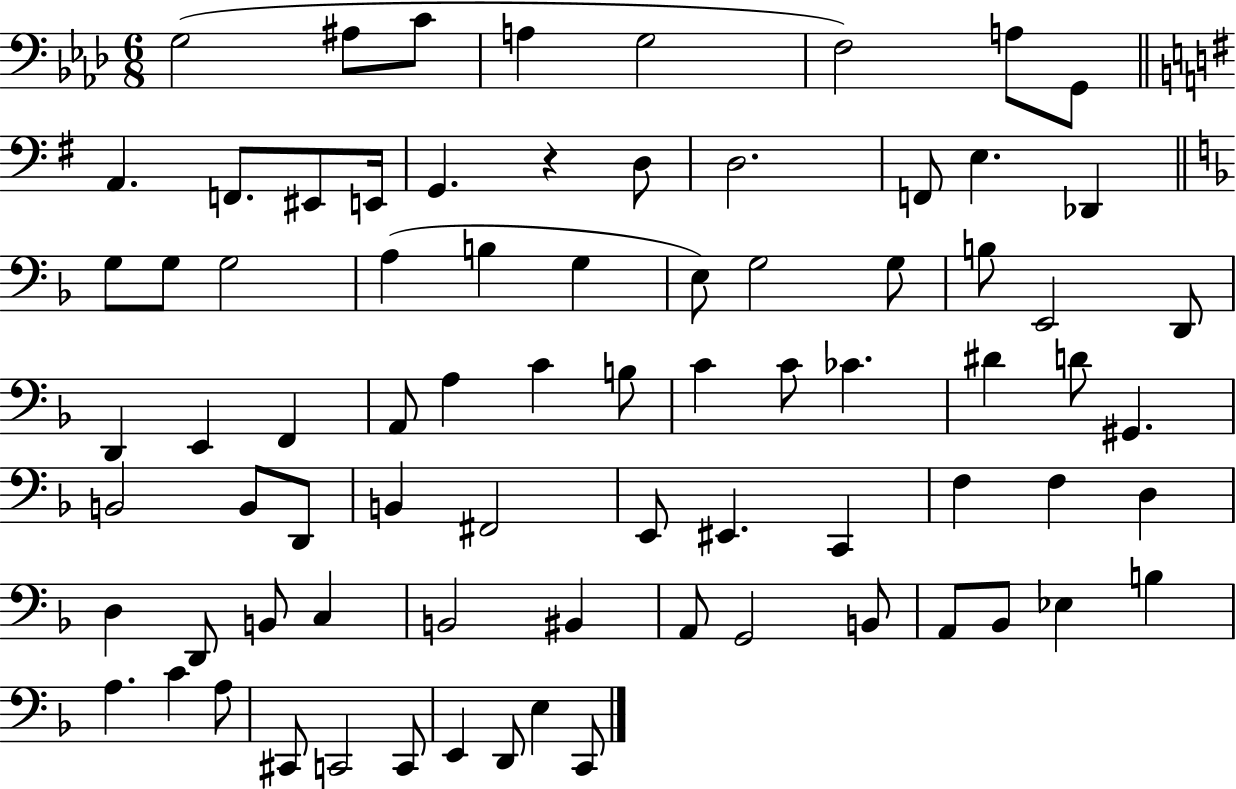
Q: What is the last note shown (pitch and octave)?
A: C2